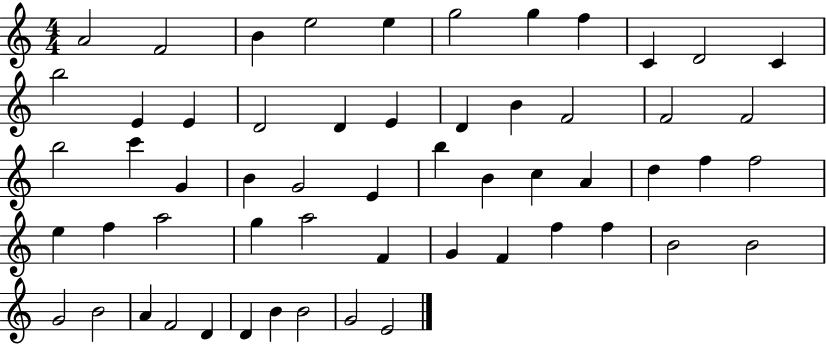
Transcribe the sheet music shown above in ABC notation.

X:1
T:
M:4/4
L:1/8
K:C
A4 F4 | B2 e4 e2 | g4 g2 f2 | C2 D4 C2 |
b4 E2 E2 | D4 D2 E2 | D2 B2 F4 | F4 F4 |
b4 c'2 G2 | B2 G4 E2 | b2 B2 c2 A2 | d2 f2 f4 |
e2 f2 a4 | g2 a4 F2 | G2 F2 f2 f2 | B4 B4 |
G4 B4 | A2 F4 D2 | D2 B2 B4 | G4 E4 |]